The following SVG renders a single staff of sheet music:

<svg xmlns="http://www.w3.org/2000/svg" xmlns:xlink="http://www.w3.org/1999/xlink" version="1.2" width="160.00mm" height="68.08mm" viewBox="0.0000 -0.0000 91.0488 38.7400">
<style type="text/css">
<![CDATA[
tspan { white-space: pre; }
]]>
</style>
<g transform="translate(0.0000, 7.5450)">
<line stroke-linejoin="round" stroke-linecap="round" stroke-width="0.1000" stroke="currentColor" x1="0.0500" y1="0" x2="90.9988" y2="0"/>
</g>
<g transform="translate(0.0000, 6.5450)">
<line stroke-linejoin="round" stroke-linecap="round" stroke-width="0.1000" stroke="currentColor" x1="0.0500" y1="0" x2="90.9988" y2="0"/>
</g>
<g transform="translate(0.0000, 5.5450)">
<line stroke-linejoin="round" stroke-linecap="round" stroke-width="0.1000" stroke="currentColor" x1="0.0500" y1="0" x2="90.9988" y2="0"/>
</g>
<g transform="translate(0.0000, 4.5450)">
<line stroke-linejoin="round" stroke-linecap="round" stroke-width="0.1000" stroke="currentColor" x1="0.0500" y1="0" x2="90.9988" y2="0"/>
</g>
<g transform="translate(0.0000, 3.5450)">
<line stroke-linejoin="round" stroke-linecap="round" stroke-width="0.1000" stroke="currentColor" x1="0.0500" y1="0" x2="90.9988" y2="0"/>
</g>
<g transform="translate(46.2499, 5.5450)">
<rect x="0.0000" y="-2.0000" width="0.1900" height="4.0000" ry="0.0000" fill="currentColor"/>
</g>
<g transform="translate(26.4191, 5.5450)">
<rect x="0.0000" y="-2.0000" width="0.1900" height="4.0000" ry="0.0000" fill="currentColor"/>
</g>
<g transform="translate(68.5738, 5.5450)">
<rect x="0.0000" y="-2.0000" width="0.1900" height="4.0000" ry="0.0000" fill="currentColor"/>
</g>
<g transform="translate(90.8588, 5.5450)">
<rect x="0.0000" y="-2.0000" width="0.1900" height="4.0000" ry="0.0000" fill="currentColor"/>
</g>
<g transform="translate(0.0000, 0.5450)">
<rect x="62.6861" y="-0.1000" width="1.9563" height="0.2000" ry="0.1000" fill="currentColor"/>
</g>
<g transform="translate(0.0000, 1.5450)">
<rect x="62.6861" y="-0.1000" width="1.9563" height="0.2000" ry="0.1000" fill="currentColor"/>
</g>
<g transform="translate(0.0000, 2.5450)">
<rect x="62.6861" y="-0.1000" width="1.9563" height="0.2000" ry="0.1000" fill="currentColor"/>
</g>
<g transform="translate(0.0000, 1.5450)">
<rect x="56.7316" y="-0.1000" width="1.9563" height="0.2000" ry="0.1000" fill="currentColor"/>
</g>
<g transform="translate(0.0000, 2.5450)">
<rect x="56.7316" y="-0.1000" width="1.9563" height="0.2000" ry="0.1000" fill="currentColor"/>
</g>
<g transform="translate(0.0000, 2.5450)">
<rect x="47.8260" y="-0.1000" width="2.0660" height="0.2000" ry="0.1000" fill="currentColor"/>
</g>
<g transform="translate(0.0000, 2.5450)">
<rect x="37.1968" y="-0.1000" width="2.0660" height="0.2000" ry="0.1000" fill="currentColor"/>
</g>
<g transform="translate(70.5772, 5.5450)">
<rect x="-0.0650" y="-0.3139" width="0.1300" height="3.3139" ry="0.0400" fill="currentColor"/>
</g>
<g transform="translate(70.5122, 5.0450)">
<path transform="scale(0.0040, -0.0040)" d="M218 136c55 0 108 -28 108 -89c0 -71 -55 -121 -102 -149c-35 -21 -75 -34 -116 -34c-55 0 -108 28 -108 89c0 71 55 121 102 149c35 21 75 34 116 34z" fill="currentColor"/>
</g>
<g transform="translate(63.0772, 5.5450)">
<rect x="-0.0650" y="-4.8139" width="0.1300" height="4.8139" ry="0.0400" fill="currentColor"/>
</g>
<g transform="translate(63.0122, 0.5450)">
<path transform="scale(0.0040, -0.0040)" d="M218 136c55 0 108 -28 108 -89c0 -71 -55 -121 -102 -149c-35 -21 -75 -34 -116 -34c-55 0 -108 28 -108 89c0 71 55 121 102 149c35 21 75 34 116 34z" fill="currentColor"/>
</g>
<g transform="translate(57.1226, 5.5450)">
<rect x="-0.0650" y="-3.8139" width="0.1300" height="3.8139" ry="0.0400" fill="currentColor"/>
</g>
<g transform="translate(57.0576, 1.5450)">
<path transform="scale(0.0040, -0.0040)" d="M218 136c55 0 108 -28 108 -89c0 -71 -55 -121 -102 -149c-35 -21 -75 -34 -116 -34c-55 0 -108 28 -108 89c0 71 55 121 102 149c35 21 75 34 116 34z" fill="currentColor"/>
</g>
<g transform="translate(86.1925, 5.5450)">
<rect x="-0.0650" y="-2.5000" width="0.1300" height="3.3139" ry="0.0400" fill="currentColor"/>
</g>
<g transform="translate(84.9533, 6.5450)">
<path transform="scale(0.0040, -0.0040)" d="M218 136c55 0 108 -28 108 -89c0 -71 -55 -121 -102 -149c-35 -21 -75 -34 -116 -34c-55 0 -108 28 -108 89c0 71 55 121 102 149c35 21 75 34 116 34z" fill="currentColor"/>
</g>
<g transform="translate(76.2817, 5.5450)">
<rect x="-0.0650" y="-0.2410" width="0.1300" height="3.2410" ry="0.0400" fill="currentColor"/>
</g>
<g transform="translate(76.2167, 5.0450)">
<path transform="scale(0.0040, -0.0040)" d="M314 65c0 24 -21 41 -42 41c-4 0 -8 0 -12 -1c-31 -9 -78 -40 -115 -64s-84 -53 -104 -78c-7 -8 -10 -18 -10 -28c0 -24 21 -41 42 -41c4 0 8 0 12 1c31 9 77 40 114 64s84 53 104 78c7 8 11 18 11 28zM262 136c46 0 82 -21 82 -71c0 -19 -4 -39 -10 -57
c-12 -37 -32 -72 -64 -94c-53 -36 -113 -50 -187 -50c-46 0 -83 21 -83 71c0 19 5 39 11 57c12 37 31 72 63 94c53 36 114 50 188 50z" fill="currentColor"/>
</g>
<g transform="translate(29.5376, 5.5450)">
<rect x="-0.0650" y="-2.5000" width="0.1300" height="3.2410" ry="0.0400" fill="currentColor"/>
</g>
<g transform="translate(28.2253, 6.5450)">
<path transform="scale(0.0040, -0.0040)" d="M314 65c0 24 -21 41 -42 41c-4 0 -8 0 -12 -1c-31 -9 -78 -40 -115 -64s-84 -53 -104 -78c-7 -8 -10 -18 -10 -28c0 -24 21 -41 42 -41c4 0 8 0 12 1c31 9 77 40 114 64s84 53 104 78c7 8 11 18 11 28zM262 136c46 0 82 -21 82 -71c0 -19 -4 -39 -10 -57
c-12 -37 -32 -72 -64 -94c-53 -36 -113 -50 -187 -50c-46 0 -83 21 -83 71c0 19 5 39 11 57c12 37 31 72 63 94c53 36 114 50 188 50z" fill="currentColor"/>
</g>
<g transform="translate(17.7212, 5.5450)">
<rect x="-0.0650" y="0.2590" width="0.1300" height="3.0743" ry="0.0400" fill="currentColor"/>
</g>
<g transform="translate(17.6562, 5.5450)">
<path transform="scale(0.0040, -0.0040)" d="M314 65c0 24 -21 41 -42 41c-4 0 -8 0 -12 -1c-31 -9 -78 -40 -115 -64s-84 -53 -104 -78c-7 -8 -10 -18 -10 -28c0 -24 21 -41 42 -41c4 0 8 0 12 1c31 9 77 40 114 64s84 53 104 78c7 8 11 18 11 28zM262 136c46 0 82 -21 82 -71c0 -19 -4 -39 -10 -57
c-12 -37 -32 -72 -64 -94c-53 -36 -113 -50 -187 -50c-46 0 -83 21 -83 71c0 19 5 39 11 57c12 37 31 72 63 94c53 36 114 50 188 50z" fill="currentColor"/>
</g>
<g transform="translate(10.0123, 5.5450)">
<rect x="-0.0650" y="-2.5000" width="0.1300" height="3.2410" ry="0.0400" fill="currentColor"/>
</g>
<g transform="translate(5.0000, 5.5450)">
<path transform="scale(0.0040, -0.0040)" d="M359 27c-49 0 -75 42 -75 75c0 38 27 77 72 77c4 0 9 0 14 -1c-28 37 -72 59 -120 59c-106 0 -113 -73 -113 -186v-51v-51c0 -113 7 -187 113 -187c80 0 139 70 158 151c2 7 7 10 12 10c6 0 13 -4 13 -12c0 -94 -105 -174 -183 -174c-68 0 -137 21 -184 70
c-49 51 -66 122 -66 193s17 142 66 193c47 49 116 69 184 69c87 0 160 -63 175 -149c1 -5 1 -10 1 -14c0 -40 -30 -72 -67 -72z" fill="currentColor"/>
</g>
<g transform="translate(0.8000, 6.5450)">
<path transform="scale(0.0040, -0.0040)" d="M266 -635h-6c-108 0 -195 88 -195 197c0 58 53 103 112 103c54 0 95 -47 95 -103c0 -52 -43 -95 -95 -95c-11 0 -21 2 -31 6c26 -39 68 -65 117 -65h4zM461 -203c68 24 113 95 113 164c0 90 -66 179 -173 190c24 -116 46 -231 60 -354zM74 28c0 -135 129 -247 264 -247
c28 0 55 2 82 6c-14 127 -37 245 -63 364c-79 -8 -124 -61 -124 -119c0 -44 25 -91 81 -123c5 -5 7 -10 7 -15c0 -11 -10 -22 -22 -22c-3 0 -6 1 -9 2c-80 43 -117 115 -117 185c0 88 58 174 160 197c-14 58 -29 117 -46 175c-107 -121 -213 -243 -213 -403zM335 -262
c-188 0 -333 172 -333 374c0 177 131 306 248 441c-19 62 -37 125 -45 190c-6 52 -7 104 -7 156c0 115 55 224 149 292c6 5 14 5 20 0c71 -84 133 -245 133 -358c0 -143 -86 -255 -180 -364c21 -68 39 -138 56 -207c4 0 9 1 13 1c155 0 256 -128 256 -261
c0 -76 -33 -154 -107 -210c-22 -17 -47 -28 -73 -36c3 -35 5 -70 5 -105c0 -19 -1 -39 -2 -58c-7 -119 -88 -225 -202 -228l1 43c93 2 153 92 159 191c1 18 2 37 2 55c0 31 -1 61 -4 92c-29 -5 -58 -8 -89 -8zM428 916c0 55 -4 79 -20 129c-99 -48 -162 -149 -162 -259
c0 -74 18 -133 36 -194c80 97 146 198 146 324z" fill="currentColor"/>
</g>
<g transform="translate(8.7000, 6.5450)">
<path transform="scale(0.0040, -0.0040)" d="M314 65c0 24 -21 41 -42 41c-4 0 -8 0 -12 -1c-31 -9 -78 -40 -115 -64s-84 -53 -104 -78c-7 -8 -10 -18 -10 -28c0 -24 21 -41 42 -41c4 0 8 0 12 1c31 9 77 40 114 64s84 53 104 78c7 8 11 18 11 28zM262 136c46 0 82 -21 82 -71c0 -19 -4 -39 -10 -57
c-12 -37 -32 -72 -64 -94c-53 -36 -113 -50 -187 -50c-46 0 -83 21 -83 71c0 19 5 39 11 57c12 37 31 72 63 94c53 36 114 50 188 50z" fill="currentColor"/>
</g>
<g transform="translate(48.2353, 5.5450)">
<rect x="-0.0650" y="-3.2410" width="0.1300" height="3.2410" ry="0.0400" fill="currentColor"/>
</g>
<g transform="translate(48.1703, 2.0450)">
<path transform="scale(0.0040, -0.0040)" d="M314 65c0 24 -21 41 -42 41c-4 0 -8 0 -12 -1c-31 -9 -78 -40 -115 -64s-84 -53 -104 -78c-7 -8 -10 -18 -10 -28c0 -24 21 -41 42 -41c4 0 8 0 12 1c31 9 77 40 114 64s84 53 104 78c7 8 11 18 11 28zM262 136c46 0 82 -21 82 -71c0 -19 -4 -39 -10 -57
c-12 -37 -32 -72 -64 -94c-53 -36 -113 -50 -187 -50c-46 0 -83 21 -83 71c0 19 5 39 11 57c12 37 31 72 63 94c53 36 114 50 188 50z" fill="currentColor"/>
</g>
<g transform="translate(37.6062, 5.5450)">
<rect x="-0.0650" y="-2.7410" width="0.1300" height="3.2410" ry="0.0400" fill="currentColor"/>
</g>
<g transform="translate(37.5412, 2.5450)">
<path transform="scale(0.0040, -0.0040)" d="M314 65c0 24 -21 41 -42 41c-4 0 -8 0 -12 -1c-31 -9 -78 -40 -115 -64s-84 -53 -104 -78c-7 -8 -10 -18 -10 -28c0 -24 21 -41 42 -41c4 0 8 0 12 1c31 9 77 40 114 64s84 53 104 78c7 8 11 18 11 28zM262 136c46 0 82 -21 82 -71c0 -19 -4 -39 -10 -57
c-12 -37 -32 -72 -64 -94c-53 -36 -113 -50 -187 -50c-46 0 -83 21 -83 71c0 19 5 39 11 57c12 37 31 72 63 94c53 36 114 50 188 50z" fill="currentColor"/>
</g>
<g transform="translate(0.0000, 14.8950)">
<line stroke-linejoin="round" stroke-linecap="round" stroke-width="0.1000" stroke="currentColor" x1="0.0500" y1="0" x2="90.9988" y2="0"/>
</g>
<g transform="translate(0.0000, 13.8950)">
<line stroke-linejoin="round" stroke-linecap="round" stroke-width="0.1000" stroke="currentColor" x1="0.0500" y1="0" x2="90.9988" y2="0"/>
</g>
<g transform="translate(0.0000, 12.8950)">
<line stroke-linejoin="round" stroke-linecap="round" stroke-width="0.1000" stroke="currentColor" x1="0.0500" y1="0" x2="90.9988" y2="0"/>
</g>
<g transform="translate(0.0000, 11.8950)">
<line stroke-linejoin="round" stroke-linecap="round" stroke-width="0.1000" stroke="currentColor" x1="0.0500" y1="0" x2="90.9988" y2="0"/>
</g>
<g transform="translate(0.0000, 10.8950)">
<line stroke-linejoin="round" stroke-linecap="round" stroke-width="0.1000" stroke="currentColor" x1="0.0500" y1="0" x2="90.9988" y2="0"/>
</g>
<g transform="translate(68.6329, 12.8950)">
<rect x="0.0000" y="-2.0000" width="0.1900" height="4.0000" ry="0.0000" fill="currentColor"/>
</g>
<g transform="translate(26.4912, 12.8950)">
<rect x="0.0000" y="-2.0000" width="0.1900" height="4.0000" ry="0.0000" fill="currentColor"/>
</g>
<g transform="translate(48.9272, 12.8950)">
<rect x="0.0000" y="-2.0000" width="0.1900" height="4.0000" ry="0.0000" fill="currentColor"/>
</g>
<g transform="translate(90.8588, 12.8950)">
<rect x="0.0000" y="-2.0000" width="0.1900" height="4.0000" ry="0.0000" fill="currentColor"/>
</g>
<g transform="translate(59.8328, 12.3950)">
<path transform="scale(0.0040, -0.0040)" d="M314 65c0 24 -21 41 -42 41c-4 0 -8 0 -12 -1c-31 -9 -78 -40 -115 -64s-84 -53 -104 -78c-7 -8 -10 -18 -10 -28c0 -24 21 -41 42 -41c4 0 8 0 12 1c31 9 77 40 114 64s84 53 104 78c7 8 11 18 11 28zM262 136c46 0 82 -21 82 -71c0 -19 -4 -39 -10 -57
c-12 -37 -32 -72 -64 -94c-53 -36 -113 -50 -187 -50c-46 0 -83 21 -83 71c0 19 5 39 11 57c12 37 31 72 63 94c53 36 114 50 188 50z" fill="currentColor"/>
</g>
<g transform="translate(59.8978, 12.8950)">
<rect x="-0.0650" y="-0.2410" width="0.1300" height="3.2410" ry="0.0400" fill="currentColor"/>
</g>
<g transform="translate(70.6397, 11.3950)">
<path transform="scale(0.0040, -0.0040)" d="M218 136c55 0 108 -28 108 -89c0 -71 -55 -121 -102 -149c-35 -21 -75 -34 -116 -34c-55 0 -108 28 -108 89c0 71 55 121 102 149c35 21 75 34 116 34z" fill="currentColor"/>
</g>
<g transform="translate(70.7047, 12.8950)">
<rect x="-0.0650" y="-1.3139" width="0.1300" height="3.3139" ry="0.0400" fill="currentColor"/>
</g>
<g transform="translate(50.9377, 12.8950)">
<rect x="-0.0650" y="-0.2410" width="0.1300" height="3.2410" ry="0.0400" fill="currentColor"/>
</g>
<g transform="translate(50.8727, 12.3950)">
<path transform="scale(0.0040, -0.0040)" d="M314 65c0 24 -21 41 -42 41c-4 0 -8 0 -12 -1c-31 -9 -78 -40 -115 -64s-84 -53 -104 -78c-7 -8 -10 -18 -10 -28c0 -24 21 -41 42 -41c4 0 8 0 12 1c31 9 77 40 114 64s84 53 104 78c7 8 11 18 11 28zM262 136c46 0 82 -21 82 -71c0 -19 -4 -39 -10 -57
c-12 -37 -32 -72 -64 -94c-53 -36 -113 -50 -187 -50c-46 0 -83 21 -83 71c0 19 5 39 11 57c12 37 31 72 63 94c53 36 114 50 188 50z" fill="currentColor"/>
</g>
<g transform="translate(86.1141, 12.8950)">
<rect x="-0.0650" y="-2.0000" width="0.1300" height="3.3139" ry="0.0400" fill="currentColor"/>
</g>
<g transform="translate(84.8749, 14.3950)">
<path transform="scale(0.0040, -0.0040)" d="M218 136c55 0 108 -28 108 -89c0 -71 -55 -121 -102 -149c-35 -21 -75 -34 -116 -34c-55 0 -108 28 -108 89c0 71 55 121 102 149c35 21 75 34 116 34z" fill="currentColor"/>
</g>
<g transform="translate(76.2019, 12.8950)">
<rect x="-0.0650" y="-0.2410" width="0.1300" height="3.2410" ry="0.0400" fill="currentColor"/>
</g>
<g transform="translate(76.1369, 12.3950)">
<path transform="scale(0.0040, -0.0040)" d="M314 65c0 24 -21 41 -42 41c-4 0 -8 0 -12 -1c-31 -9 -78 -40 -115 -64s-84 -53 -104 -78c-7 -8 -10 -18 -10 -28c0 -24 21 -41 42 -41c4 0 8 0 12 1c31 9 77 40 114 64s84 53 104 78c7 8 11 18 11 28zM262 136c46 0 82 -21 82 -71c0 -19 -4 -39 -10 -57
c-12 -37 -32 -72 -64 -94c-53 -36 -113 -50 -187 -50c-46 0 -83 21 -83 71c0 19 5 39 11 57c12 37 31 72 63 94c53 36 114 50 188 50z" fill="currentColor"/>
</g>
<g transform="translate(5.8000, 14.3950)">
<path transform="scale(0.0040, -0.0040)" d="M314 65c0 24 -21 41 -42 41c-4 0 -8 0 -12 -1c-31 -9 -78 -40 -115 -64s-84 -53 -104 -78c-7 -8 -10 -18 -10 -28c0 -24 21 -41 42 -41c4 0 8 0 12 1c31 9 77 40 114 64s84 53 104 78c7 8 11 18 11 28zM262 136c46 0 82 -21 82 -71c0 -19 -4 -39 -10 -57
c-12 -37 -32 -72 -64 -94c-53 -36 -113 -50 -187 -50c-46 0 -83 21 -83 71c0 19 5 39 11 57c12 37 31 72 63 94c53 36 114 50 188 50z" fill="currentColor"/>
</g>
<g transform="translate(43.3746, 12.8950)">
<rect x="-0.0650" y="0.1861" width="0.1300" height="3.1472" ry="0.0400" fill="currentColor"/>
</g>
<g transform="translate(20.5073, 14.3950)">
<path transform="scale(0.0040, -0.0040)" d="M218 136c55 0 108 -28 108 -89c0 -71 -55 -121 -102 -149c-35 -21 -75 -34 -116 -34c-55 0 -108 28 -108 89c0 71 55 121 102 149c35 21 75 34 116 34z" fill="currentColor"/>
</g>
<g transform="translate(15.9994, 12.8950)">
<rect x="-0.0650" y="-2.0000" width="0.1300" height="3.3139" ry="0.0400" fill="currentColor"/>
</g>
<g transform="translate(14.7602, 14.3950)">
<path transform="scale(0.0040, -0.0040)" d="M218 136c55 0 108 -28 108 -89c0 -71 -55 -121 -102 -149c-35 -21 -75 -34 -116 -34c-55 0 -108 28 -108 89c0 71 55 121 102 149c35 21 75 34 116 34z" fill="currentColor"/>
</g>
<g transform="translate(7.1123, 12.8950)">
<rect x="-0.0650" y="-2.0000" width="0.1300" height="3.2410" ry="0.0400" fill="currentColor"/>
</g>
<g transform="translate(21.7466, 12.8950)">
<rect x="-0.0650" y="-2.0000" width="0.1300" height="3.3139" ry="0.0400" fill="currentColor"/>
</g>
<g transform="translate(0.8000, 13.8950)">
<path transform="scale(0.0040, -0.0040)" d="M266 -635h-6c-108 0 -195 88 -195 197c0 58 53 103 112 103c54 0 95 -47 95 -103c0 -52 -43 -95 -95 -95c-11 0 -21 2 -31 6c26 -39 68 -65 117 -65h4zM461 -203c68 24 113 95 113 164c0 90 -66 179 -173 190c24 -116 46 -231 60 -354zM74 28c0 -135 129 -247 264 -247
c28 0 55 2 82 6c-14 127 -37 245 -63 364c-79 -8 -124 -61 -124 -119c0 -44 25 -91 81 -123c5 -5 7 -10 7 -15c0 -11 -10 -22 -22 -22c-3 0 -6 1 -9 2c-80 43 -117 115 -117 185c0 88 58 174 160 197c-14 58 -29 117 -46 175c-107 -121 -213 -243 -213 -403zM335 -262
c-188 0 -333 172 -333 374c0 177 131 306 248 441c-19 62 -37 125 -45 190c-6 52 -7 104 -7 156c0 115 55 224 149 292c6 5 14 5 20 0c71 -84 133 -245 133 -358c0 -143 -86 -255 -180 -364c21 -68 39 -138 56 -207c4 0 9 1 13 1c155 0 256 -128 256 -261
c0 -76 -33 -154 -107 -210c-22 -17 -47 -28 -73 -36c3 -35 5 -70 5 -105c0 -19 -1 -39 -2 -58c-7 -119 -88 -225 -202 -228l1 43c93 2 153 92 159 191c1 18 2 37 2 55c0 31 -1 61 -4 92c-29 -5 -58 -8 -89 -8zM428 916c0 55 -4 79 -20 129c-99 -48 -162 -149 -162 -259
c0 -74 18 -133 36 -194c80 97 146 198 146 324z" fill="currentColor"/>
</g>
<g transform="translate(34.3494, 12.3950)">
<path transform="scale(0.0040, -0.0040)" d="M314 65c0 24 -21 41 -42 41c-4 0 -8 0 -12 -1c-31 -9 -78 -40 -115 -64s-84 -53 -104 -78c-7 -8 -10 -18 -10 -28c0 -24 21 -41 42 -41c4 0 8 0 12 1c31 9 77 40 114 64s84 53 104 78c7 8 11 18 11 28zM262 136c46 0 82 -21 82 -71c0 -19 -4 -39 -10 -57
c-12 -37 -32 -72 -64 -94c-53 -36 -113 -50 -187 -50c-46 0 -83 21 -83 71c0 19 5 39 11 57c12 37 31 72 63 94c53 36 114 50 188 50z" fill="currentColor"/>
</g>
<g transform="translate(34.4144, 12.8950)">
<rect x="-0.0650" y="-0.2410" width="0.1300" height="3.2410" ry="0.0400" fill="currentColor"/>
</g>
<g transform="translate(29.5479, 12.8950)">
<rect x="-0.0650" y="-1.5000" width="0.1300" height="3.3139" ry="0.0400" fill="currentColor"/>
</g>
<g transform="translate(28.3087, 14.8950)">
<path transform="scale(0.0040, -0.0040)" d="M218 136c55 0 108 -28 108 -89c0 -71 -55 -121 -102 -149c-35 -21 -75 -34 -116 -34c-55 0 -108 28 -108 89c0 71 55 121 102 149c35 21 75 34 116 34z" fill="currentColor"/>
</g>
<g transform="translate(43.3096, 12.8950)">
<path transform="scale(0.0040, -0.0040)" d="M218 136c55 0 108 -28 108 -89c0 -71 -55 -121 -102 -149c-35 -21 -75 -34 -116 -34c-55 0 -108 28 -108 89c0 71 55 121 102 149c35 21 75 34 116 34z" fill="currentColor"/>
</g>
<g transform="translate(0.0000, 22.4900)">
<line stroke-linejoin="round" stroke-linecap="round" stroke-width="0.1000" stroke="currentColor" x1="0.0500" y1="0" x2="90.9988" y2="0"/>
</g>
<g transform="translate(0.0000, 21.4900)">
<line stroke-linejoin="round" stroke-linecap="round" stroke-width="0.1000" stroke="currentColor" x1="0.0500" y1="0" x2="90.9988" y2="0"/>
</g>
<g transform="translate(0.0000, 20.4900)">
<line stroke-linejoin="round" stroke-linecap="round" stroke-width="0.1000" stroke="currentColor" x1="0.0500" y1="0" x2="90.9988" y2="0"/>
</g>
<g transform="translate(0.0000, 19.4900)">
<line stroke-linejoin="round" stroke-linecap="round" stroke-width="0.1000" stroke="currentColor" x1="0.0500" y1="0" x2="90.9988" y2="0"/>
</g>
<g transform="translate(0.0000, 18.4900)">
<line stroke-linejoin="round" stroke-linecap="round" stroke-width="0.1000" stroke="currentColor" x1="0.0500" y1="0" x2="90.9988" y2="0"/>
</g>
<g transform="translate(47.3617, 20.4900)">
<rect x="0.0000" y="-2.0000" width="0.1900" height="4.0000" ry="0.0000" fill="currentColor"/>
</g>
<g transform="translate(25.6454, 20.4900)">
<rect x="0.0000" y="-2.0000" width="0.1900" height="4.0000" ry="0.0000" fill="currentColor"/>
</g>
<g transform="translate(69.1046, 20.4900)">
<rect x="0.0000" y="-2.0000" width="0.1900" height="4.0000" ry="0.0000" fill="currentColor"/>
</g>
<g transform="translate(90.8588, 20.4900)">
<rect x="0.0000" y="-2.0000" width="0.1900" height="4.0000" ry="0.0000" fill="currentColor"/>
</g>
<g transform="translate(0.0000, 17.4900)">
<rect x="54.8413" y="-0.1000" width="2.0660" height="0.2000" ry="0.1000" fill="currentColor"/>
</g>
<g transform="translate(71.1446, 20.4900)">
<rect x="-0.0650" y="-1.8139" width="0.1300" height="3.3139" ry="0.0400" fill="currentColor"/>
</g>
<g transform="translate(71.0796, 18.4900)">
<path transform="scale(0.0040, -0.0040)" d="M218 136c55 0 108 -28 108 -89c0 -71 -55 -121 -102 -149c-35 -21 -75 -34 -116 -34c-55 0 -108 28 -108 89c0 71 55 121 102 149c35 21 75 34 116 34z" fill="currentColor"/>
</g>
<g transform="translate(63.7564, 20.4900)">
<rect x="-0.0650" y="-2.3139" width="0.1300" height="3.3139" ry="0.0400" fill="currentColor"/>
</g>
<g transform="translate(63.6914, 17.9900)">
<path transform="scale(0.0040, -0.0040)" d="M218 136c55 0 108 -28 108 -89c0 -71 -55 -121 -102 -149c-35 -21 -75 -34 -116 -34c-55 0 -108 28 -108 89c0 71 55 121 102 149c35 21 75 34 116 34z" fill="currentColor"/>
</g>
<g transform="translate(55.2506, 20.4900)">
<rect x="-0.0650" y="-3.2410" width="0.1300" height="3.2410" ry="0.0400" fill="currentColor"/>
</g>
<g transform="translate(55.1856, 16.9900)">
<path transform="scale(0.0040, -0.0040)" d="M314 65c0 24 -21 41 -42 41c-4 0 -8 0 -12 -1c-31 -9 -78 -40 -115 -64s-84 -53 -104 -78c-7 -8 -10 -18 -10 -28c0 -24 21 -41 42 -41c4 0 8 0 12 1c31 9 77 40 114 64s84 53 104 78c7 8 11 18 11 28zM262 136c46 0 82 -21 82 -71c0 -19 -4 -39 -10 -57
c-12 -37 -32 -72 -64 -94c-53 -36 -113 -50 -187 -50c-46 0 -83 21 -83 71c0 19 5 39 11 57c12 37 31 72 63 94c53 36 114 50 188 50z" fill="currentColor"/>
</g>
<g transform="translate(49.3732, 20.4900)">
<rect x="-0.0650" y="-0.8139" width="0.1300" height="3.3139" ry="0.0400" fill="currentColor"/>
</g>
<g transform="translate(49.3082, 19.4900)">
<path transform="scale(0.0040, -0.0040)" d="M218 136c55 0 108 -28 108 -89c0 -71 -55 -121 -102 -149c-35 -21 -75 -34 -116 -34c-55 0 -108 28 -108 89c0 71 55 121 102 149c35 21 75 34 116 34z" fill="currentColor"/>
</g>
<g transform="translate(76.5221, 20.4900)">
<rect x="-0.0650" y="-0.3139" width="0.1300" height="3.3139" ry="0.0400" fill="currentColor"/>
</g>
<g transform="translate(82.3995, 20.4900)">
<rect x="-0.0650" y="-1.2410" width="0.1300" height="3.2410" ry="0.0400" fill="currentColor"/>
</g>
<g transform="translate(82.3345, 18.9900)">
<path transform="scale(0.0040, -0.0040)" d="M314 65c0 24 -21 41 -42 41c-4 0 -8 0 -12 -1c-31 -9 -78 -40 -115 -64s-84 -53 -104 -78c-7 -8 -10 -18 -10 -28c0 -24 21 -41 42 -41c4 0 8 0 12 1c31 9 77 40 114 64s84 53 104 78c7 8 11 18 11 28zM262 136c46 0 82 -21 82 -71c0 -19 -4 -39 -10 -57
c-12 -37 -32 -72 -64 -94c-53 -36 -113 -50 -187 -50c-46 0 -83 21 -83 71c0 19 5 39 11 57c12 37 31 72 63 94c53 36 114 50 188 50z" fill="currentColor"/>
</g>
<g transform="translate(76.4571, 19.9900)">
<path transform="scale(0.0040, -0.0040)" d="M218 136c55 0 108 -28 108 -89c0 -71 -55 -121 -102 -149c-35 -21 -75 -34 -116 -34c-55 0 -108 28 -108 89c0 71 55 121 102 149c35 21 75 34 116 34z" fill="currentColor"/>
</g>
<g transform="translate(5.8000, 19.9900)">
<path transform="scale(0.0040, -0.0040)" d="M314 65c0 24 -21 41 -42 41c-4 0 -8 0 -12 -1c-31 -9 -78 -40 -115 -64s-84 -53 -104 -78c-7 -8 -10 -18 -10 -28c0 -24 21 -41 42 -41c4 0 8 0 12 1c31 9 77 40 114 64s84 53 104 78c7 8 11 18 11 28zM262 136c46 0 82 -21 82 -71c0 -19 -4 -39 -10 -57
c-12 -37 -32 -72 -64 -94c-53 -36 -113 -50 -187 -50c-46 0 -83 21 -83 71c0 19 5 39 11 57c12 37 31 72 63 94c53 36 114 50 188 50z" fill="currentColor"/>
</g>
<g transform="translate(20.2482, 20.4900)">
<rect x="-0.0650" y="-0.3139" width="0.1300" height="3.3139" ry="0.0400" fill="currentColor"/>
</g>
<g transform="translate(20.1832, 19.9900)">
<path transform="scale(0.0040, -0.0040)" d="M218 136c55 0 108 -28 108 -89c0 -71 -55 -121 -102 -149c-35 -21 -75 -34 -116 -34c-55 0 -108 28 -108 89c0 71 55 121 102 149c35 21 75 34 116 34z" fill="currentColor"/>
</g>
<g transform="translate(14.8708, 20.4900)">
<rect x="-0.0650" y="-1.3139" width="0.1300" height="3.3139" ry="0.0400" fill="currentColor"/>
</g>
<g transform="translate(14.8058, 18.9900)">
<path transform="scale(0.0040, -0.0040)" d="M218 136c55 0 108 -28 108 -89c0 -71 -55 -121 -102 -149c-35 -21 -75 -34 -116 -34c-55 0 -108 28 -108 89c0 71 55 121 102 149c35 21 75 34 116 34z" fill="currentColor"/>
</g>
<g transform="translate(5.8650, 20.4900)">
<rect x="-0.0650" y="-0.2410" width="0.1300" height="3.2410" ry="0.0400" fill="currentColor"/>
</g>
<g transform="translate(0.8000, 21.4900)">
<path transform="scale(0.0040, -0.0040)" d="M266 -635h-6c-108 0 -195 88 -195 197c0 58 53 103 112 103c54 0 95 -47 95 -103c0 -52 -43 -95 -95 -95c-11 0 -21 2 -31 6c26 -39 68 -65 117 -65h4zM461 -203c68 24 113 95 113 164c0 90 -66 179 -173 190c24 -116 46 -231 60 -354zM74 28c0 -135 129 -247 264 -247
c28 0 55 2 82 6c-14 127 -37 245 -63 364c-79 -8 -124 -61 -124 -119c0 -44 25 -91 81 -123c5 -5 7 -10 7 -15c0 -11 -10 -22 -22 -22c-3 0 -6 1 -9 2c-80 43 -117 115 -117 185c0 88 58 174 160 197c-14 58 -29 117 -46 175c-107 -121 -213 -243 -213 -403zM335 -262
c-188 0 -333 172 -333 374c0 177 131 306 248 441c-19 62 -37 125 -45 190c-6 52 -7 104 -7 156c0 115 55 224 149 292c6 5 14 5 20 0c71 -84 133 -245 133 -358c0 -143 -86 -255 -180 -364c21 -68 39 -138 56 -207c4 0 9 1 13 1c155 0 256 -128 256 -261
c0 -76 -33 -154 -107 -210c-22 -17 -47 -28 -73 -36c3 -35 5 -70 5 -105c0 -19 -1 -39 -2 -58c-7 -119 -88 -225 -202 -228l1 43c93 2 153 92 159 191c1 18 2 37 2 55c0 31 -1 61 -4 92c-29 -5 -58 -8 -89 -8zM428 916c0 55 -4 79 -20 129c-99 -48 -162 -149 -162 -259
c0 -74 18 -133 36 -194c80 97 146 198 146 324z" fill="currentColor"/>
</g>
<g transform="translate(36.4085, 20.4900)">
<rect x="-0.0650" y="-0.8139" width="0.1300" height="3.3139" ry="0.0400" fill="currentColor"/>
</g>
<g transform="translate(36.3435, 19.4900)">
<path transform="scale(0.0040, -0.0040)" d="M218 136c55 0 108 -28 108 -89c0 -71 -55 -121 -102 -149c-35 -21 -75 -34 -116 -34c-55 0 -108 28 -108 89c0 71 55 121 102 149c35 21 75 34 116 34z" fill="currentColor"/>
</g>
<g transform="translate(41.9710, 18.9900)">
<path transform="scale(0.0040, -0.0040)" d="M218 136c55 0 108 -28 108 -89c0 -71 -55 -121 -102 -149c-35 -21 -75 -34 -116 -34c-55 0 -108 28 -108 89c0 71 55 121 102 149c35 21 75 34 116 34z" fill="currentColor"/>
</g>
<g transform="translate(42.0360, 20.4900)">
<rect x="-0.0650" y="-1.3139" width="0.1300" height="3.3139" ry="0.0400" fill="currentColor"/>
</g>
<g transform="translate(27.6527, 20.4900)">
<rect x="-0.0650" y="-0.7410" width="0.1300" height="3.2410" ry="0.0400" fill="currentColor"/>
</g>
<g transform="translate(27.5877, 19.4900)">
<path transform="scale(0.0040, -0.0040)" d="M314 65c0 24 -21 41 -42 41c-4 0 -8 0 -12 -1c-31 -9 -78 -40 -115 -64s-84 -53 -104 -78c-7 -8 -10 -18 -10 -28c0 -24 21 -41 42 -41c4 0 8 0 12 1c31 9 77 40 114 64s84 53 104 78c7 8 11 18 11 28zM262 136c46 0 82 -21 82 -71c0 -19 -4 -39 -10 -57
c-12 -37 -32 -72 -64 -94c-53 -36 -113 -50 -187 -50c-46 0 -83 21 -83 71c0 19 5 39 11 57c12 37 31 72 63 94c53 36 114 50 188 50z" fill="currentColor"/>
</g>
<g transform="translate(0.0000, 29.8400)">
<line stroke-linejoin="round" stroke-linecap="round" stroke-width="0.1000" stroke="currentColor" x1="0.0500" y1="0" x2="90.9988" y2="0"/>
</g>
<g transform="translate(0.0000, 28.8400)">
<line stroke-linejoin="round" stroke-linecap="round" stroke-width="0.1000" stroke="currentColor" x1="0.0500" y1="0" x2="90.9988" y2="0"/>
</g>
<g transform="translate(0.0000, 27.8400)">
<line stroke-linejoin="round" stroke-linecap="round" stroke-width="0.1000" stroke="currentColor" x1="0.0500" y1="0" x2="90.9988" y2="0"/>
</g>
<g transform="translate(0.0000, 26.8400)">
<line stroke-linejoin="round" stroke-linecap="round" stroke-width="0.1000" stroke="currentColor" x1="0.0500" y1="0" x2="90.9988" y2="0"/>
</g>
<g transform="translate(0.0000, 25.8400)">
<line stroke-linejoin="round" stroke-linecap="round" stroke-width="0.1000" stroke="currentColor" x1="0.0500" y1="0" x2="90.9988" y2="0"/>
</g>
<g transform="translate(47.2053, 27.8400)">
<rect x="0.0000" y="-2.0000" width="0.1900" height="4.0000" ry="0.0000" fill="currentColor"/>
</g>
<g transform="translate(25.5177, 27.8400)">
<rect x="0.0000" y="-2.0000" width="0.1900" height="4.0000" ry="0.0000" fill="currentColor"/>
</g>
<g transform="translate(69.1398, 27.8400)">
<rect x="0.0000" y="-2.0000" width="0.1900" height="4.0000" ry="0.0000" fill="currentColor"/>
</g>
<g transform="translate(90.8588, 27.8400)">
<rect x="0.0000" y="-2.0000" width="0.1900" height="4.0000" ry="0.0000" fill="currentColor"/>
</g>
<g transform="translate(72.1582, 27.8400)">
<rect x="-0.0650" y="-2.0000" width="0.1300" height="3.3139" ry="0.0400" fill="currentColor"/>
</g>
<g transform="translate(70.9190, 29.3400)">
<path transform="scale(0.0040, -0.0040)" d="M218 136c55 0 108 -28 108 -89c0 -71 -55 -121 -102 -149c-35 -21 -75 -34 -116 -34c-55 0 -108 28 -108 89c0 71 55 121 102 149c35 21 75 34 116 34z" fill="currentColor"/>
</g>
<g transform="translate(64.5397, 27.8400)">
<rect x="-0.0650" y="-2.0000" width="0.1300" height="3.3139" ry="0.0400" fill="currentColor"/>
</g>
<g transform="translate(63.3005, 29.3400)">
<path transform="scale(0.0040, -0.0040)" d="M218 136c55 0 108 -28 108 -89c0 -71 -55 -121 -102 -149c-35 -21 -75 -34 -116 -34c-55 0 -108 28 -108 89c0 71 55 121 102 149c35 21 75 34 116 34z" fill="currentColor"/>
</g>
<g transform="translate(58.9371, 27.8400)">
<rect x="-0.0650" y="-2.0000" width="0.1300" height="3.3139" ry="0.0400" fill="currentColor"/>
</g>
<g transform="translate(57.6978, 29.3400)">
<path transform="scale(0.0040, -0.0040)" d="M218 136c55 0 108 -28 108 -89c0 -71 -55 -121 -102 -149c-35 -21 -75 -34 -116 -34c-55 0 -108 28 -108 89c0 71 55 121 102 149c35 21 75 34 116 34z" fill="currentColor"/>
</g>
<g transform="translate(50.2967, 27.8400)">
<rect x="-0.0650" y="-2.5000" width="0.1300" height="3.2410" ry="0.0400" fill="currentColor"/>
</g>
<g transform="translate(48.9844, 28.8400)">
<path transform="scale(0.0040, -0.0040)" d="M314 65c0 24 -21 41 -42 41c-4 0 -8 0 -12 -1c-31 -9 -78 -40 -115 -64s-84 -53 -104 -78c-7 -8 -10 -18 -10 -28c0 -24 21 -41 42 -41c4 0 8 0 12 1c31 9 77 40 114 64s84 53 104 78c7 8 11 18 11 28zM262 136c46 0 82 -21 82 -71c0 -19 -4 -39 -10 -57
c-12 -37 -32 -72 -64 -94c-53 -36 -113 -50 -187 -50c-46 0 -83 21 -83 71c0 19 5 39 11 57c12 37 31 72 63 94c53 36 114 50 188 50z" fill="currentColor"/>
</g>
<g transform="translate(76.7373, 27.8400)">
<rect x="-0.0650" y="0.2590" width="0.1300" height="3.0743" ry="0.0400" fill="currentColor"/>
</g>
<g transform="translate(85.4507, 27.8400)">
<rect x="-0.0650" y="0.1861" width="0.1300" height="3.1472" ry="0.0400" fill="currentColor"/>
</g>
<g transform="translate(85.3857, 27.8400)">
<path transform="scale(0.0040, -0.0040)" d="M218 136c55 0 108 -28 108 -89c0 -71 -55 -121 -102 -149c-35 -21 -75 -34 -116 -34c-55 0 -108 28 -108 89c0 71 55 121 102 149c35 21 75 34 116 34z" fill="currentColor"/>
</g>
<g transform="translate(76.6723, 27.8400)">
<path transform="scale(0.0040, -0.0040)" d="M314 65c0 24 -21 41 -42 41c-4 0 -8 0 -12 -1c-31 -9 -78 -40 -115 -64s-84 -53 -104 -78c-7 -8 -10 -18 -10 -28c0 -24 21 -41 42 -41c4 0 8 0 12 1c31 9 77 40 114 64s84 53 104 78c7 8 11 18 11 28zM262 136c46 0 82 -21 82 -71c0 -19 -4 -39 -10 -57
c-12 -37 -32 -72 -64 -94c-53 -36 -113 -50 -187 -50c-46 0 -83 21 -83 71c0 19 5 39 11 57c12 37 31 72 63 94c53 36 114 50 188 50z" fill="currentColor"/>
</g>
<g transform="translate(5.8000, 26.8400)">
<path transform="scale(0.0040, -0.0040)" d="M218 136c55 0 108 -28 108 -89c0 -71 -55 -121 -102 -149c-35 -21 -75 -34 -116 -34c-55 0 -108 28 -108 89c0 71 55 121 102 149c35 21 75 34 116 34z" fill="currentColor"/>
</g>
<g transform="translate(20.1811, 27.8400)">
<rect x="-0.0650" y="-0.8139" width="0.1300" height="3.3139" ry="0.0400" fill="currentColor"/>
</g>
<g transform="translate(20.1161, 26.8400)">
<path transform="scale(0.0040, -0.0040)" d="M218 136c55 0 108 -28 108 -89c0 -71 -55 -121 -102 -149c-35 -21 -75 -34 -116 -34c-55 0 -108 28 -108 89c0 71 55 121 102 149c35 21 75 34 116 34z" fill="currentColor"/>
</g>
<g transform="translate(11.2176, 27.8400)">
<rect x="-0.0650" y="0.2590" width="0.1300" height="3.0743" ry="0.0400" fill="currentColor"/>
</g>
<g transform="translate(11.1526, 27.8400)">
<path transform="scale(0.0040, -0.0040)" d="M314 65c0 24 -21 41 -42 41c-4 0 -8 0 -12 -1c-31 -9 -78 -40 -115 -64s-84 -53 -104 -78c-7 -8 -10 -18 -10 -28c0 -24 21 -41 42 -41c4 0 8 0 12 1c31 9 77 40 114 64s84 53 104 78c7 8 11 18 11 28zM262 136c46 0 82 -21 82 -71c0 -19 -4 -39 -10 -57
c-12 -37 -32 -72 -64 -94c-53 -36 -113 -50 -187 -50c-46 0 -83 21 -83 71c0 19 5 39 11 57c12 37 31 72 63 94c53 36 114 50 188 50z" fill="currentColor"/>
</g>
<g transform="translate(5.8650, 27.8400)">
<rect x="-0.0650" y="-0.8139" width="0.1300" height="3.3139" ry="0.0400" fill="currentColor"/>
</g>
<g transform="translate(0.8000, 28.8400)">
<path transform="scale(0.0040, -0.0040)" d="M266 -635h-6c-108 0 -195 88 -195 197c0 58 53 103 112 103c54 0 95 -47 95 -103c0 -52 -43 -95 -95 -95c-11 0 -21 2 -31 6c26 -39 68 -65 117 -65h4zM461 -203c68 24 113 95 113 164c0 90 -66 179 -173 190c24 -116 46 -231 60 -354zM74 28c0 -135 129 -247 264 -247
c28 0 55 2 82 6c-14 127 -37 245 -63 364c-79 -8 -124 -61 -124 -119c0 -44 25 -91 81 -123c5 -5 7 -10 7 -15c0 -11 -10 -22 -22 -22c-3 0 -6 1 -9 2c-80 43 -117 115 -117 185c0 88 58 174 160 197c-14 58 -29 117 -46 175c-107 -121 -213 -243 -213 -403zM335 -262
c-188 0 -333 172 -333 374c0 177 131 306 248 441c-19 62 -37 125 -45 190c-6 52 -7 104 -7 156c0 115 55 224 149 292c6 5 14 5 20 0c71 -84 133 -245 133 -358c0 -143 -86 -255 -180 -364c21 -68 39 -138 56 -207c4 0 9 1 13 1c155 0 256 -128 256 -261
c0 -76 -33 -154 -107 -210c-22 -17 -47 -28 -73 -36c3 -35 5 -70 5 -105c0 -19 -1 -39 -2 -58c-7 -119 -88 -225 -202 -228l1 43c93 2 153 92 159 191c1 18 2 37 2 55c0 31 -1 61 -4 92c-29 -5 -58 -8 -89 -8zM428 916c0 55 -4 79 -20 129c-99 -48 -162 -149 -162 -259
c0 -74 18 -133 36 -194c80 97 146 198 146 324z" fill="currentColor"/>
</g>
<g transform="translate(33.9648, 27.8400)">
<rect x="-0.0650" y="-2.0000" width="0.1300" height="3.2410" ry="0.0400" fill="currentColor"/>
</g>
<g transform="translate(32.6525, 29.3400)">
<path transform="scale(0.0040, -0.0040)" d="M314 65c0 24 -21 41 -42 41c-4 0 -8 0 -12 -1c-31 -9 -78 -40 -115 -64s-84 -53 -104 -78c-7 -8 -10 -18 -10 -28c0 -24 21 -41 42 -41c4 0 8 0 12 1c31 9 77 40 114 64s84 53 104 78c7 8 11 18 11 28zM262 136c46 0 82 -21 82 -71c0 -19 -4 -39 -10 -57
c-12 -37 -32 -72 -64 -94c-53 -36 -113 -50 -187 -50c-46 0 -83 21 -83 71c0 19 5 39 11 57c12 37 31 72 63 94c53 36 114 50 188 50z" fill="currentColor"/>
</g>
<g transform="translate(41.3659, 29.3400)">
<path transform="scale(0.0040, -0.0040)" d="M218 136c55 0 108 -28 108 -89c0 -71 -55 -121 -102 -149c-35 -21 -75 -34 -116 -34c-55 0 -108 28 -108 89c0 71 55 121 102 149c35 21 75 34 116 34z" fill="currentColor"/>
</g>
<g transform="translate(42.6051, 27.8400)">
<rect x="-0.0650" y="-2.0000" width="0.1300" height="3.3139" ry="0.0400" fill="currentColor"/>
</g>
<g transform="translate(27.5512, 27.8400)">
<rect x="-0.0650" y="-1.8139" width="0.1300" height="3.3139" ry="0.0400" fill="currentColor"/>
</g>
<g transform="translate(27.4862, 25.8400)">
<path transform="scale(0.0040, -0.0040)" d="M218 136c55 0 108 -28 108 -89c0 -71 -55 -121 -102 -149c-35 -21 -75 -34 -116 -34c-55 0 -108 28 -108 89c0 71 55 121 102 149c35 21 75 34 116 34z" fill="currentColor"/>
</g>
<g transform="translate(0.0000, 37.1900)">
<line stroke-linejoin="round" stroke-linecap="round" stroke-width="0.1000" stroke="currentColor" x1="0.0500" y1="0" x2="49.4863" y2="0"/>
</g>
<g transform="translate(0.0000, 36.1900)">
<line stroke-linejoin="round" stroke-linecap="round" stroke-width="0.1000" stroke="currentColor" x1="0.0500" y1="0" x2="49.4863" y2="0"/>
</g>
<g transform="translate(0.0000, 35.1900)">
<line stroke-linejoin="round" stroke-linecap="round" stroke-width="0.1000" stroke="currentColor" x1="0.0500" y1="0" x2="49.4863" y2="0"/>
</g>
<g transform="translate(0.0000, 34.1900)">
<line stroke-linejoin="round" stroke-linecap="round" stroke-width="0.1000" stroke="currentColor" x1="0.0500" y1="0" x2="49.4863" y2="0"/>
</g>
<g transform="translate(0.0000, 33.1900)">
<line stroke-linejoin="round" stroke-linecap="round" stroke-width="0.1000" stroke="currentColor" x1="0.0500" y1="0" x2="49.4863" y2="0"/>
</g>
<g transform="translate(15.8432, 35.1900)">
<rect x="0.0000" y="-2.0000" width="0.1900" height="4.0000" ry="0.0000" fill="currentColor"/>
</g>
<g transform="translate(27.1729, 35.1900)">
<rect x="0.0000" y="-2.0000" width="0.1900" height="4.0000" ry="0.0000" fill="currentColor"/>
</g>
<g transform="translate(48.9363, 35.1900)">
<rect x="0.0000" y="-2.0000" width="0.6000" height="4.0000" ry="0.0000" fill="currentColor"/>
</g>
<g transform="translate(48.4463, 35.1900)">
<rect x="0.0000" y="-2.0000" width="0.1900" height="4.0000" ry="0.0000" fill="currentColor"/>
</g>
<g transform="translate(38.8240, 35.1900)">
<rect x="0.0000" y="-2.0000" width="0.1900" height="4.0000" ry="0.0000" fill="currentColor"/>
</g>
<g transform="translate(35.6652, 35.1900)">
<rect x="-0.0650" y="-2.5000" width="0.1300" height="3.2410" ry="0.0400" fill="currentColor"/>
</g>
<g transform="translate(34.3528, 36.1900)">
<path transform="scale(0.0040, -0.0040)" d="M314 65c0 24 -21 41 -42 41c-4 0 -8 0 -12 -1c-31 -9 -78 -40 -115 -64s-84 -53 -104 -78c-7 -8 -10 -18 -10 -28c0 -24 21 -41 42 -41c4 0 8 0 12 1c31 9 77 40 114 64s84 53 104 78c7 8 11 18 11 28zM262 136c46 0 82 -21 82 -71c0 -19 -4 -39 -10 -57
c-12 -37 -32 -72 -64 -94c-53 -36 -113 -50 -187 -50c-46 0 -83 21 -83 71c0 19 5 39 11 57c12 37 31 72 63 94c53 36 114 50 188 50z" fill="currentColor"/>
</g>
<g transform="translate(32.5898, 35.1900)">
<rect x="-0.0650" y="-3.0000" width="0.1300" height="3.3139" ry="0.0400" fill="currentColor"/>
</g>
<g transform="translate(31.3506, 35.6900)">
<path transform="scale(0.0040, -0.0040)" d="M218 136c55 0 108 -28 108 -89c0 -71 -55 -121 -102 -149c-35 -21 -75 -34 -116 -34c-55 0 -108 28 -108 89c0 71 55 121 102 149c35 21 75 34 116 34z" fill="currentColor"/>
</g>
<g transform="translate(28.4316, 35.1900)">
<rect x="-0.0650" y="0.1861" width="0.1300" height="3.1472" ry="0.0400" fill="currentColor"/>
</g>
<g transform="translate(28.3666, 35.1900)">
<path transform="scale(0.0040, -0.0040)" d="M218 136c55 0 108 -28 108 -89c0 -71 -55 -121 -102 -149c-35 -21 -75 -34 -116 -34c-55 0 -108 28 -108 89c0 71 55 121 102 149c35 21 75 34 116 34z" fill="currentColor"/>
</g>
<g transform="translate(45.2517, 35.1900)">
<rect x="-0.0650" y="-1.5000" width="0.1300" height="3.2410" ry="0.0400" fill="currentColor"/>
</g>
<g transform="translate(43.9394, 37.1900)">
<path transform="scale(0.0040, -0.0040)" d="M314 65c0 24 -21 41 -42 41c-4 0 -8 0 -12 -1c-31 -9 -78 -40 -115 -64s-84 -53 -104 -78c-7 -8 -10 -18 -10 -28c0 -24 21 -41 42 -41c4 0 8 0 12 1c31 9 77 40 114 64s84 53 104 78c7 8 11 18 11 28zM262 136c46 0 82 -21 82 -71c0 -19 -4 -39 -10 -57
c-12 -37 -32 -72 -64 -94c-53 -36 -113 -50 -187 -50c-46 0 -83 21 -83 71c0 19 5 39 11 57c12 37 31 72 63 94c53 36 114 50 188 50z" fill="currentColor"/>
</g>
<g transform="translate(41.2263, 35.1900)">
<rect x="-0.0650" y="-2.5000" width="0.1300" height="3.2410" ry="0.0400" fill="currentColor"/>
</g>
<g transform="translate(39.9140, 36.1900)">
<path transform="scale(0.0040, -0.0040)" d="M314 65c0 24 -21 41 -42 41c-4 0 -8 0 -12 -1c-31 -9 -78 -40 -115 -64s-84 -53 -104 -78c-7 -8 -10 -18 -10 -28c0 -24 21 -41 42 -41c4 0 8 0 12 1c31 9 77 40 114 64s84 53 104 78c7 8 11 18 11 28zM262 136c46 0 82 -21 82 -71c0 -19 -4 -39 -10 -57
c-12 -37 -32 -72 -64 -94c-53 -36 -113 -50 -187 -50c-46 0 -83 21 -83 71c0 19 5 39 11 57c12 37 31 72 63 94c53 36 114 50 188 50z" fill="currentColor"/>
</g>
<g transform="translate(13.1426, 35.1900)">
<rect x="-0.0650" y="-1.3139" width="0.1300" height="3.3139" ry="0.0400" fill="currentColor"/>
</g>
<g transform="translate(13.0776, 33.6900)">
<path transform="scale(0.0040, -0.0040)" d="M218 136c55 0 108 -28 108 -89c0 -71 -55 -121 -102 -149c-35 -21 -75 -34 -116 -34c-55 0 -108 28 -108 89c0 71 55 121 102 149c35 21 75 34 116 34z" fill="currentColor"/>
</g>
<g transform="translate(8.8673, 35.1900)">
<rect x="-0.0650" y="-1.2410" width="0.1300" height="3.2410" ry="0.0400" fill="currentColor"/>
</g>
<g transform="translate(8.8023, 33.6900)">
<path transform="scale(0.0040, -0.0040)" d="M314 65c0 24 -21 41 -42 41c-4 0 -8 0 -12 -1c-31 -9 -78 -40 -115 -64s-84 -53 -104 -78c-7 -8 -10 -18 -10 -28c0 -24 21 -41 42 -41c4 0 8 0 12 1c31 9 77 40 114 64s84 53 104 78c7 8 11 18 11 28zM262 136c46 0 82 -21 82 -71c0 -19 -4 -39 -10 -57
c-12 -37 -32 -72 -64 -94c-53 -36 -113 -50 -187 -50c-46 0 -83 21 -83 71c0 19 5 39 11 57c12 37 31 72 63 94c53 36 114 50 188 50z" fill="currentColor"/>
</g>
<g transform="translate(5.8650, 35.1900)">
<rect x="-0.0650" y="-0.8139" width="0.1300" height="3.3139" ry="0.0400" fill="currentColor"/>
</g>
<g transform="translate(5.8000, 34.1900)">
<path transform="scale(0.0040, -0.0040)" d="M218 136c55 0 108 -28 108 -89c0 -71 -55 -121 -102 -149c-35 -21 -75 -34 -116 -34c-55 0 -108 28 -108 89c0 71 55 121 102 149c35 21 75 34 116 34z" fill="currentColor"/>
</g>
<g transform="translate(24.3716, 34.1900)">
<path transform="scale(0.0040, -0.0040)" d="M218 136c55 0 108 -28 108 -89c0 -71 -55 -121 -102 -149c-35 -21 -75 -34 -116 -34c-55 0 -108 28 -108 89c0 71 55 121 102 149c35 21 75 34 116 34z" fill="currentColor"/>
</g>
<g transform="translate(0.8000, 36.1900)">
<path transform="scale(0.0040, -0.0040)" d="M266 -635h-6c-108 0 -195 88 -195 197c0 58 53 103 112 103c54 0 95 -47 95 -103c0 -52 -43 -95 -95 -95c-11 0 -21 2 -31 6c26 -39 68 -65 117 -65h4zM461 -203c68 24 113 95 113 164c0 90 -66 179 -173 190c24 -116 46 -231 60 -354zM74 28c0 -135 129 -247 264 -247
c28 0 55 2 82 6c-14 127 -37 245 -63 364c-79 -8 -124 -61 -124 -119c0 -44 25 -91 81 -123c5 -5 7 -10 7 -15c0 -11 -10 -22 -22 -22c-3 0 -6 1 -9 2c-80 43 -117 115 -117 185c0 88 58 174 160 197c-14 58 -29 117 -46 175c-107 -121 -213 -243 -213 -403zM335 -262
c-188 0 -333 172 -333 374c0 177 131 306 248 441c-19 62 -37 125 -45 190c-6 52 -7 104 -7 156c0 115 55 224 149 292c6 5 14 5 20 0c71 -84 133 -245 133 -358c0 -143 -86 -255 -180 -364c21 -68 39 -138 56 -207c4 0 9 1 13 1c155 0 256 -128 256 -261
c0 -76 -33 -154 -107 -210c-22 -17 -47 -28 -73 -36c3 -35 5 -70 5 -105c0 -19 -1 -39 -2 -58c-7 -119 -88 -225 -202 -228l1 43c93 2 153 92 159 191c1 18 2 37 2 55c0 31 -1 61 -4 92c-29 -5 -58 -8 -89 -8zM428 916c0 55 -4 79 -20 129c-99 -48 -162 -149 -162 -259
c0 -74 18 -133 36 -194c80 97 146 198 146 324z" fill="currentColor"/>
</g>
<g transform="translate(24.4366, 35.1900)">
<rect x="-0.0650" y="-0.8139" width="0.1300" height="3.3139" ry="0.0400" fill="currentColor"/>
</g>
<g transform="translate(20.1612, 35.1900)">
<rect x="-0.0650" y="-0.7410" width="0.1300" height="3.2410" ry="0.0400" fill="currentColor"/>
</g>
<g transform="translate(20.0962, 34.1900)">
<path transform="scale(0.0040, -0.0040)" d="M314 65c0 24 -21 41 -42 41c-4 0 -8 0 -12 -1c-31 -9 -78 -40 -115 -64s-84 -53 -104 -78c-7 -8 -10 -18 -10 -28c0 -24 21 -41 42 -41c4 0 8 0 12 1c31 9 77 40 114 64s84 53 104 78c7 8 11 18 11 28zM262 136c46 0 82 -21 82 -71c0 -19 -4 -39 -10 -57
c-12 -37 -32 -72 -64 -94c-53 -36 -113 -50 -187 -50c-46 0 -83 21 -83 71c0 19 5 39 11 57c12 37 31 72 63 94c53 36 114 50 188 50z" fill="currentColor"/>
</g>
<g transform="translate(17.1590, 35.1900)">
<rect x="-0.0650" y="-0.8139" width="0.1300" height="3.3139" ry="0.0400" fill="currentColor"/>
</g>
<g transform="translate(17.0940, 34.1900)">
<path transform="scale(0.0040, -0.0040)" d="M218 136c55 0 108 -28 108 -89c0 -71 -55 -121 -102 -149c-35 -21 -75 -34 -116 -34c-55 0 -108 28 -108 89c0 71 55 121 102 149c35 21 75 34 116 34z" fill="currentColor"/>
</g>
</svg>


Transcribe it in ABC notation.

X:1
T:
M:C
L:1/8
K:C
G4 B4 | G4 a4 | b4 c'2 e'2 | c2 c4 G2 |
F4 F2 F2 | E2 c4 B2 | c4 c4 | e2 c4 F2 |
c4 e2 c2 | d4 d2 e2 | d2 b4 g2 | f2 c2 e4 |
d2 B4 d2 | f2 F4 F2 | G4 F2 F2 | F2 B4 B2 |
d2 e4 e2 | d2 d4 d2 | B2 A2 G4 | G4 E4 |]